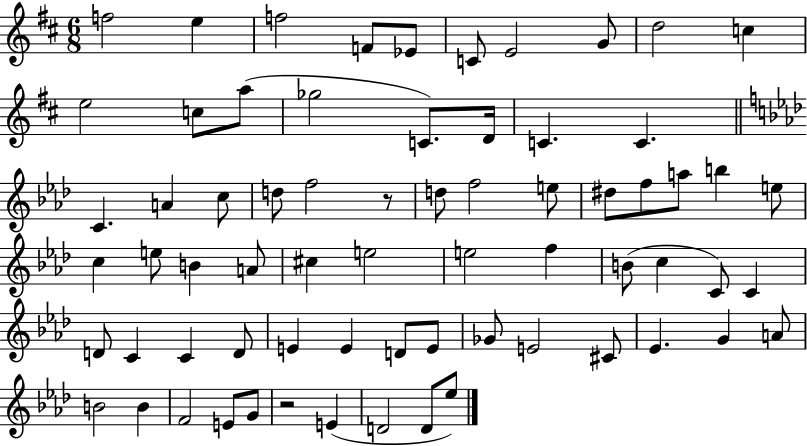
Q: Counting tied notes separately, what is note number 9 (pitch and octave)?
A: D5